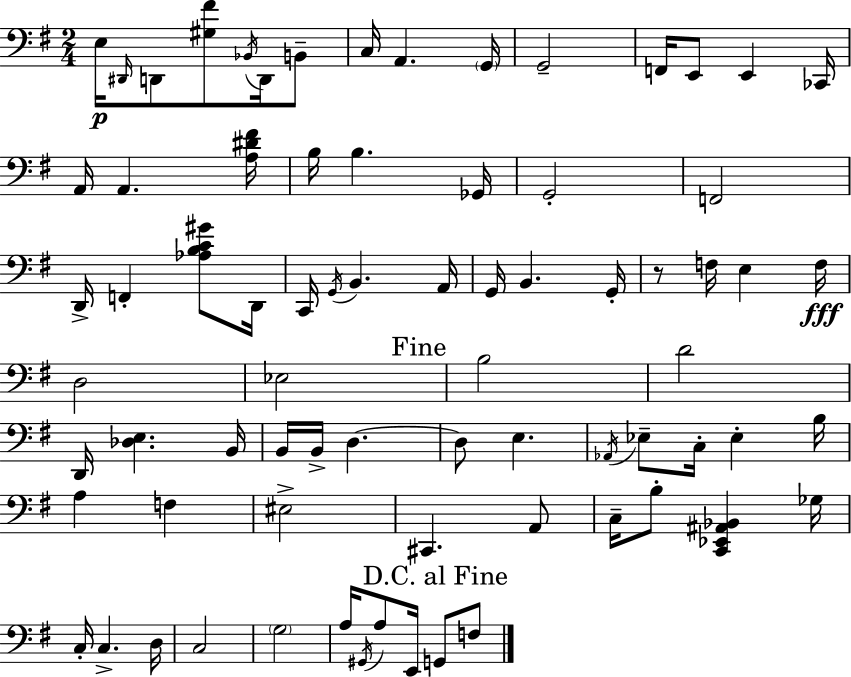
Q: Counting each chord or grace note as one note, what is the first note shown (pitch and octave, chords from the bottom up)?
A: E3